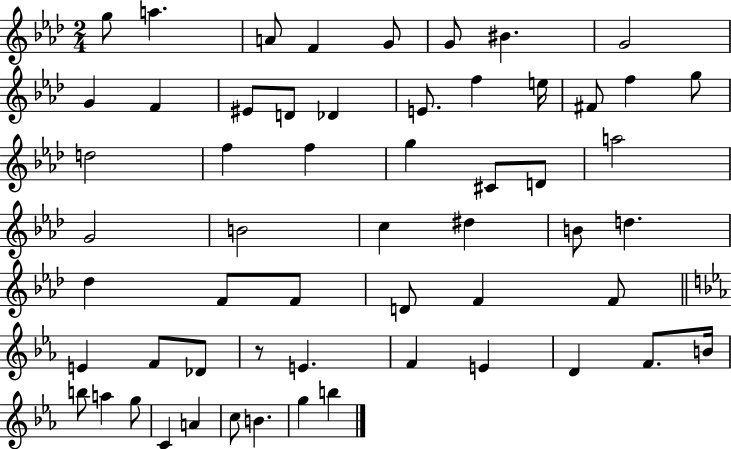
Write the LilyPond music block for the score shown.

{
  \clef treble
  \numericTimeSignature
  \time 2/4
  \key aes \major
  g''8 a''4. | a'8 f'4 g'8 | g'8 bis'4. | g'2 | \break g'4 f'4 | eis'8 d'8 des'4 | e'8. f''4 e''16 | fis'8 f''4 g''8 | \break d''2 | f''4 f''4 | g''4 cis'8 d'8 | a''2 | \break g'2 | b'2 | c''4 dis''4 | b'8 d''4. | \break des''4 f'8 f'8 | d'8 f'4 f'8 | \bar "||" \break \key ees \major e'4 f'8 des'8 | r8 e'4. | f'4 e'4 | d'4 f'8. b'16 | \break b''8 a''4 g''8 | c'4 a'4 | c''8 b'4. | g''4 b''4 | \break \bar "|."
}